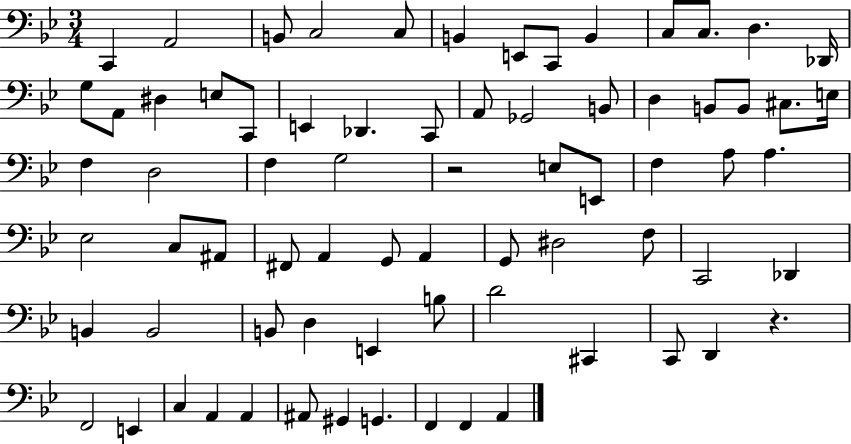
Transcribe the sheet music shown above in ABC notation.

X:1
T:
M:3/4
L:1/8
K:Bb clef=bass
C,,2 A,,4 | =B,, C,4 C, | =B,,2 =E,, C,, =B,,2 | C, C,3/2 D,3 _D,,/2 |
G, A,, ^D,2 =E, C,, | =E,,2 _D,,3 C,, | A,, _G,,4 =B,, | D,2 =B,, =B,, ^C,3/2 =E,/2 |
F,2 D,4 | F,2 G,4 | z4 =E, =E,, | F,2 A, A,3 |
E,4 C, ^A,, | ^F,, A,,2 G,, A,,2 | G,, ^D,4 F, | C,,4 _D,,2 |
=B,,2 =B,,4 | =B,, D,2 =E,,2 =B, | D4 ^C,,2 | C,, D,,2 z3 |
F,,4 =E,,2 | C,2 A,,2 A,,2 | ^A,, ^G,,2 =G,,3 | F,,2 F,,2 A,,2 |]